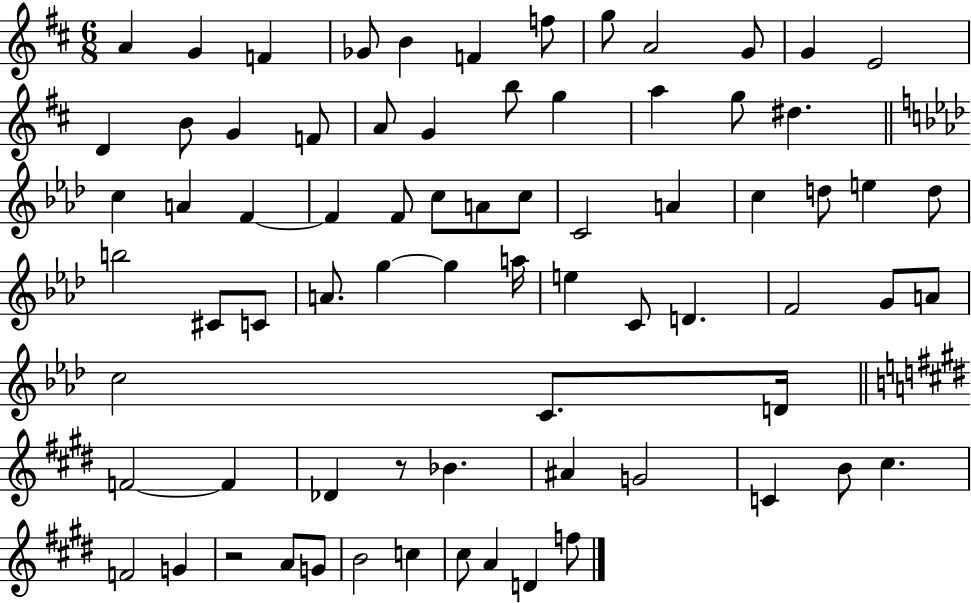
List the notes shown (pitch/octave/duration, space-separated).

A4/q G4/q F4/q Gb4/e B4/q F4/q F5/e G5/e A4/h G4/e G4/q E4/h D4/q B4/e G4/q F4/e A4/e G4/q B5/e G5/q A5/q G5/e D#5/q. C5/q A4/q F4/q F4/q F4/e C5/e A4/e C5/e C4/h A4/q C5/q D5/e E5/q D5/e B5/h C#4/e C4/e A4/e. G5/q G5/q A5/s E5/q C4/e D4/q. F4/h G4/e A4/e C5/h C4/e. D4/s F4/h F4/q Db4/q R/e Bb4/q. A#4/q G4/h C4/q B4/e C#5/q. F4/h G4/q R/h A4/e G4/e B4/h C5/q C#5/e A4/q D4/q F5/e